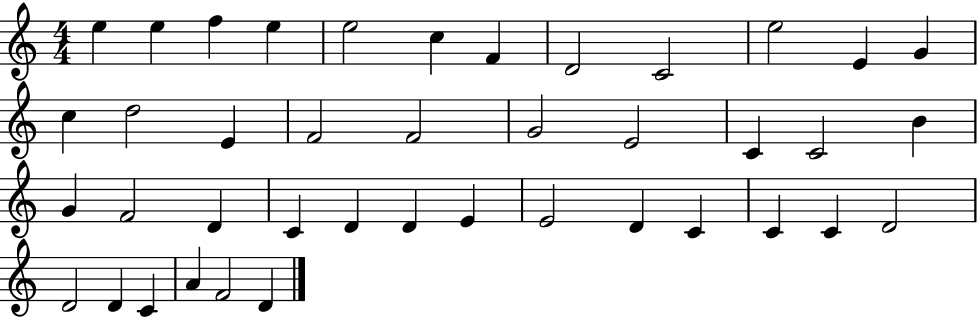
X:1
T:
M:4/4
L:1/8
K:C
e2 e2 f2 e2 | e4 c2 F2 | D4 C4 | e4 E2 G2 |
c2 d4 E2 | F4 F4 | G4 E4 | C2 C4 B2 |
G2 F4 D2 | C2 D2 D2 E2 | E4 D2 C2 | C2 C2 D4 |
D4 D2 C2 | A2 F4 D2 |]